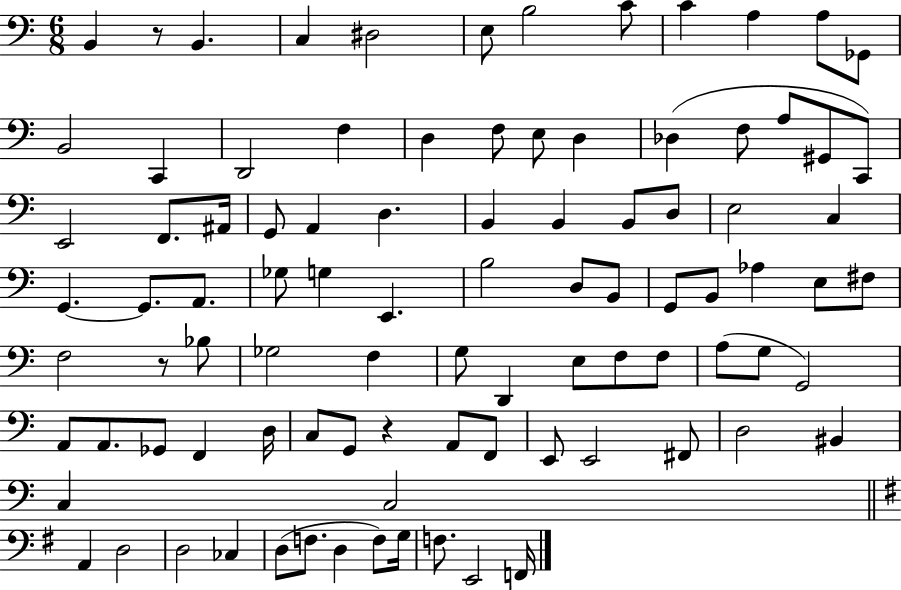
X:1
T:
M:6/8
L:1/8
K:C clef=bass
B,,2 z B,,3 | C,2 ^D,4 | E, B,4 C | C2 A,2 A, _G,, |
B,,4 C,,2 | D,,4 F,2 | D,2 F, E, D,2 | (_D,2 F, A, ^G,, C,,) |
E,,4 F,,3/2 ^A,,/2 | G,, A,,2 D,3 | B,,2 B,,2 B,, D, | E,4 C,2 |
G,,3- G,,3/2 A,,3/2 | _G, =G,2 E,,3 | B,4 D, B,, | G,, B,, _A,2 E, ^F, |
F,4 z _B, | _G,4 F,2 | G, D,,2 E, F, F, | (A, G, G,,4) |
A,, A,,3/2 _G,, F,,2 D,/2 | C, G,, z2 A,, F,, | E,, E,,4 ^F,, | D,4 ^B,,2 |
C,2 C,4 ||
K:G clef=bass
A,,2 D,4 | D,4 _C,2 | (D, =F,3/2 D,2 =F,) G,/2 | =F,3/2 E,,4 =F,,/2 |]